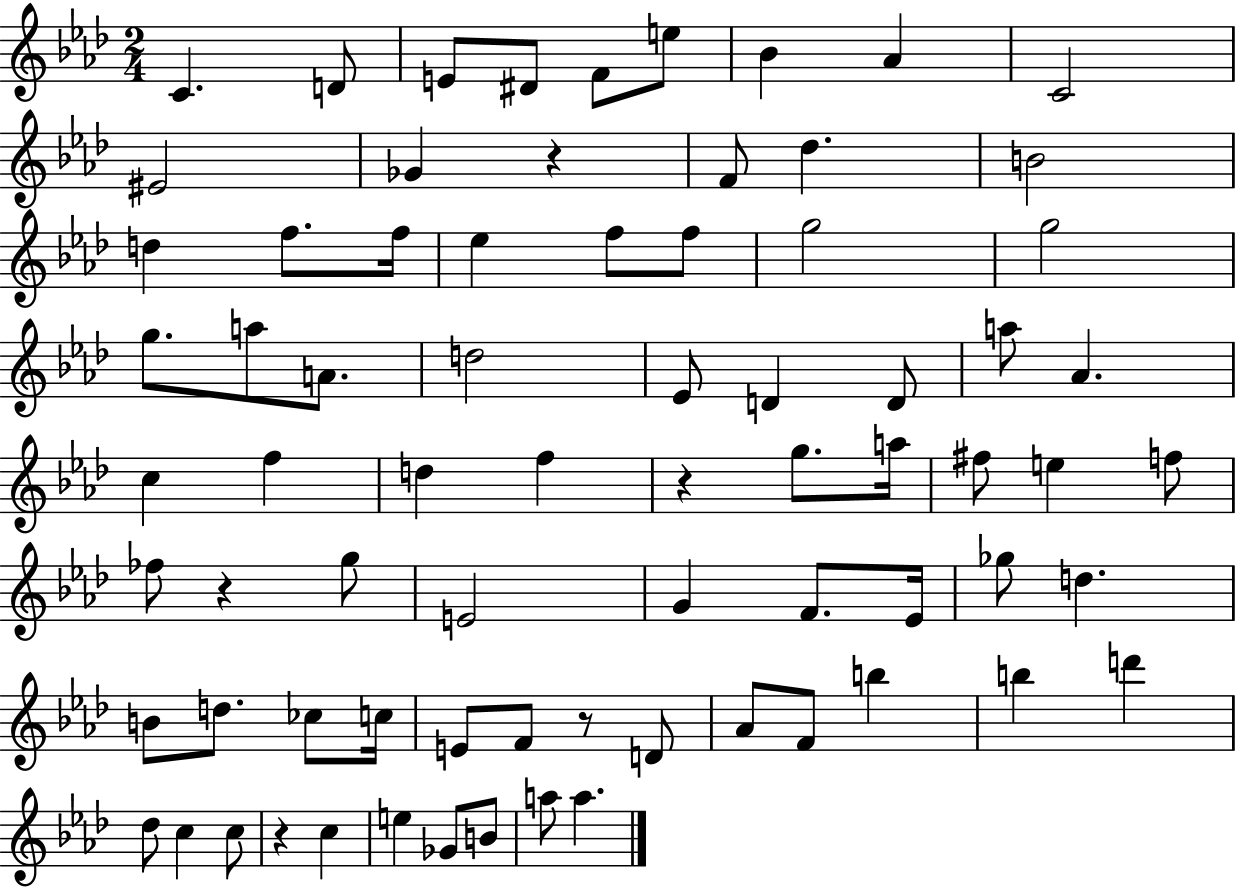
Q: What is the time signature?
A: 2/4